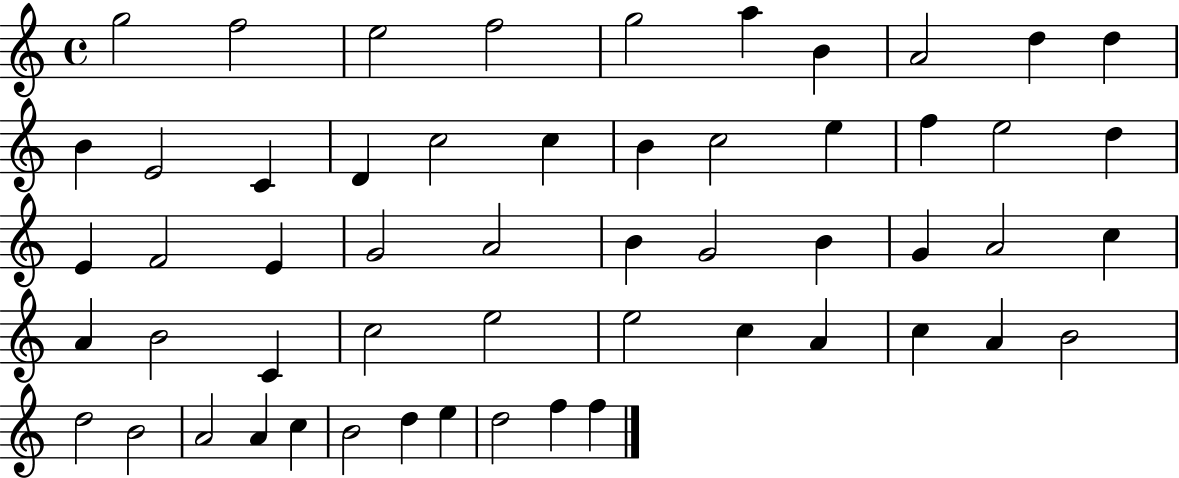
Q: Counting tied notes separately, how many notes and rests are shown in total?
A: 55